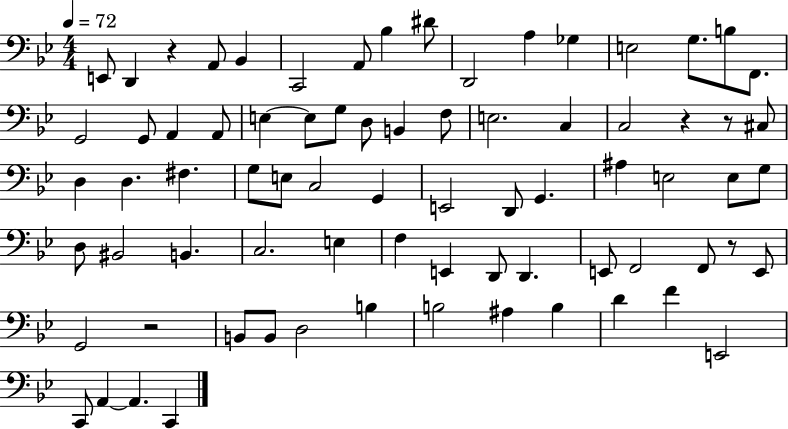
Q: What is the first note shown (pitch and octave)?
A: E2